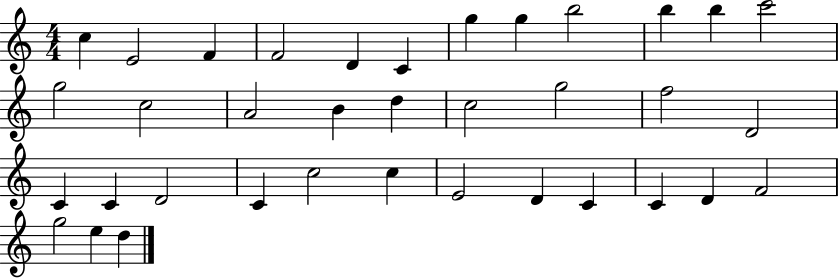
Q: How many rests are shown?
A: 0